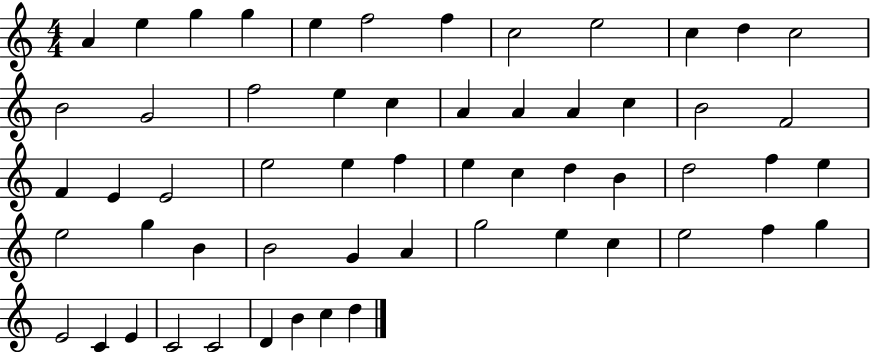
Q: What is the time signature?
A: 4/4